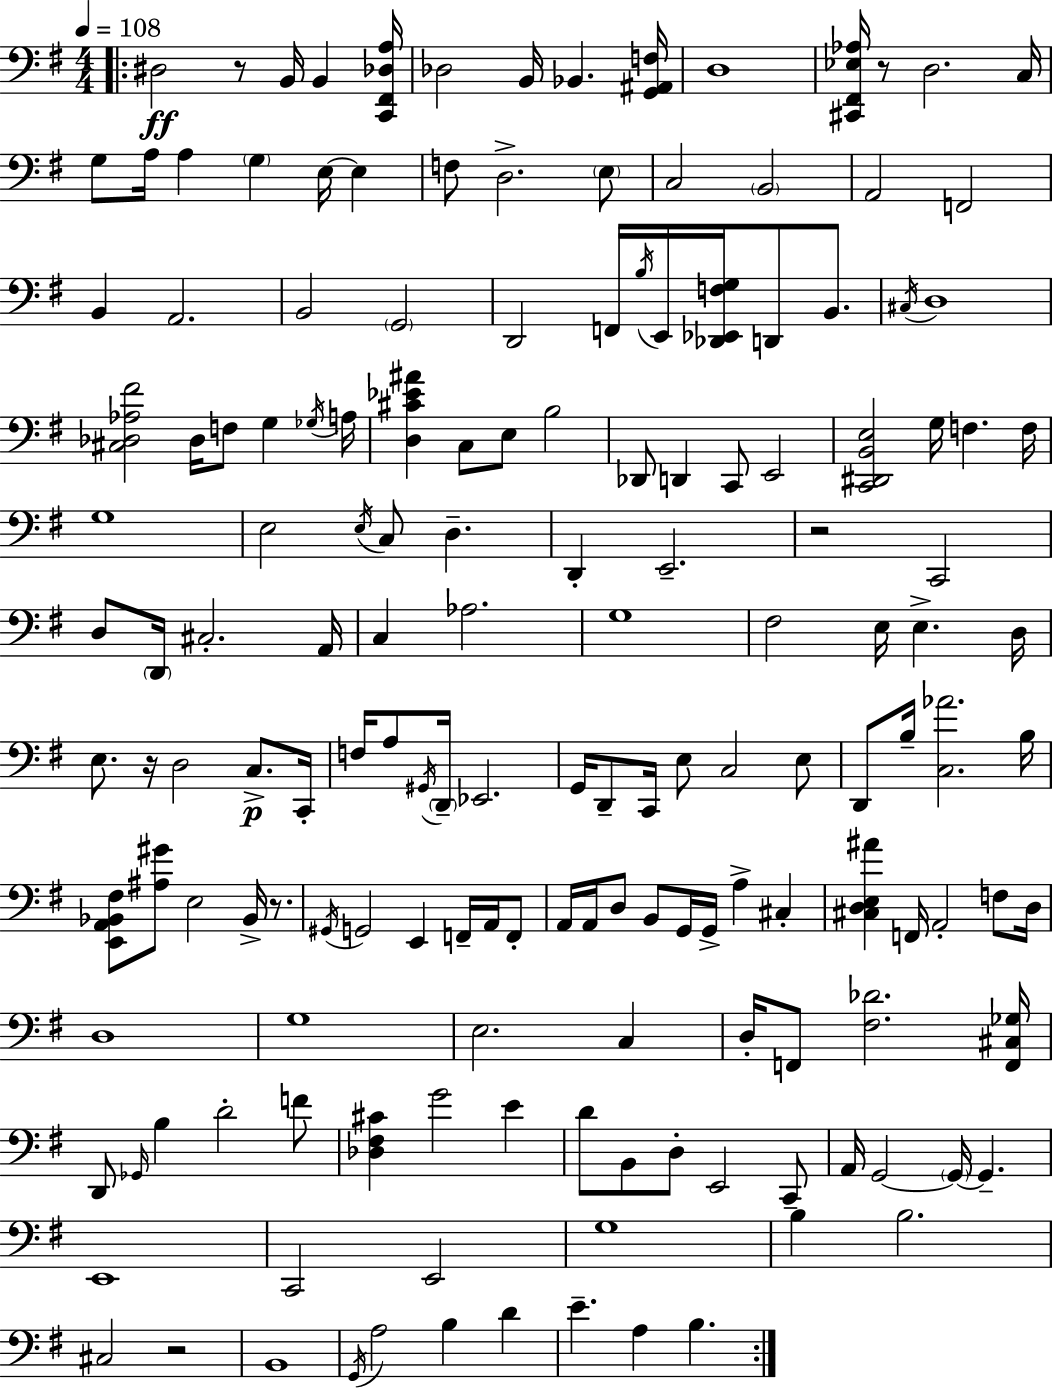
X:1
T:
M:4/4
L:1/8
Q:1/4=108
K:Em clef=bass
|: !ff!^D,4 z B,,/2 B,,2 [C,,F,,_D,A,]/2 | _D,4 B,,/2 _B,,3 [G,,^A,,=F,]/2 | D,8 | [^C,,F,,_E,_A,]/2 z D,6 =C,/2 |
G, A,/2 A,2 G,2 E,/2- E,2 | =F, !accent!D,6 E, | C,4 B,,4 | A,,4 =F,,4 |
B,,2 A,,6 | B,,4 G,,4 | D,,4 =F,,/2 {/B,/2} E,,/2 [_D,,_E,,=F,G,]/2 =D,, B,,3/2 | {/^C,/2} D,8 |
[^C,_D,_A,F]4 _D,/2 =F, G,2 {/_G,/2} =A,/2 | [D,^C_E^A]2 =C, =E, B,4 | _D,, =D,,2 C,, E,,4 | [C,,^D,,B,,E,]4 G,/2 =F,3 =F,/2 |
G,8 | E,4 {/E,/2} C, !tenuto!D,3 | .D,,2 !tenuto!E,,6 | z4 C,,4 |
D, D,,/2 .^C,6 A,,/2 | C,2 _A,6 | G,8 | F,4 E,/2 !accent!E,3 D,/2 |
E,3/2 z/2 D,4 !p!!accent!C,3/2 .C,,/2 | =F,/2 A, {/^G,,/2} !tenuto!D,,/2 _E,,6 | G,,/2 !tenuto!D,, C,,/2 E, C,4 E, | D,, !tenuto!B,/2 [C,_A]6 B,/2 |
[E,,A,,_B,,F,] [^A,^G] E,4 !accent!_B,,/2 z3/2 | {/^G,,/2} =G,,4 E,,2 !tenuto!=F,,/2 A,,/2 .=F,, | A,,/2 A,,/2 D, B,, G,,/2 !accent!G,,/2 !accent!A,2 .^C,2 | [^C,D,E,^A]2 =F,,/2 .=A,,4 =F, D,/2 |
D,8 | G,8 | E,6 C,2 | .D,/2 =F,, [^F,_D]6 [=F,,^C,_G,]/2 |
D,, {_G,,/2} B,2 .D4 =F | [_D,F,^C]2 G4 E2 | D B,, .D, E,,4 !tenuto!C,, | A,,/2 G,,4- G,,/2- !tenuto!G,,3 |
E,,8 | C,,4 E,,4 | G,8 | B,2 B,6 |
^C,4 z4 | B,,8 | {/G,,/2} A,4 B,2 D2 | !tenuto!E3 A,2 B,3 :|